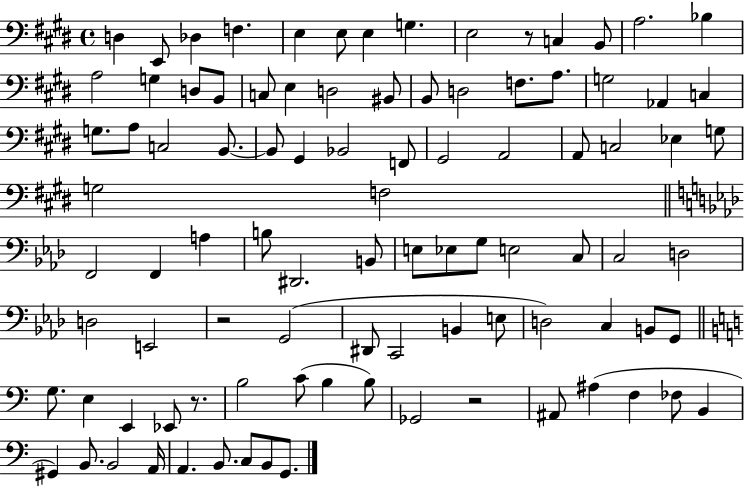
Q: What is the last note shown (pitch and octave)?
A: G2